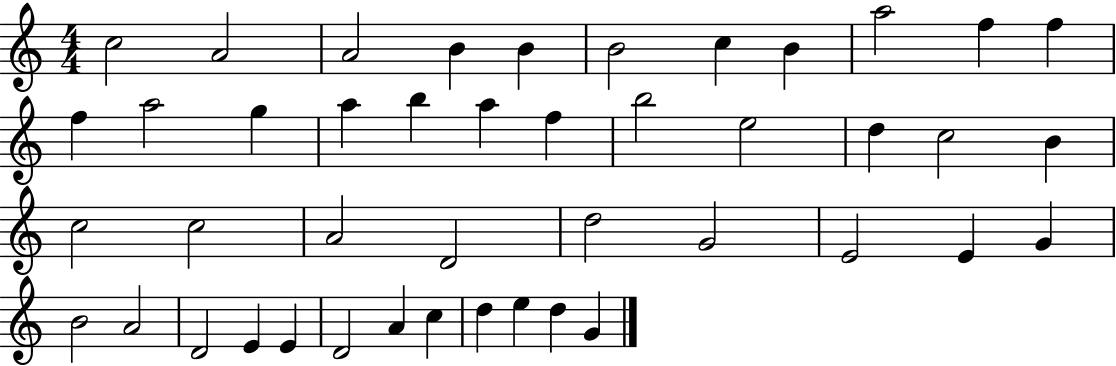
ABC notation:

X:1
T:
M:4/4
L:1/8
K:C
c4 A4 | A4 B2 B2 | B4 c2 B2 | a4 f2 f2 |
f2 a4 g2 | a2 b2 a2 f2 | b4 e4 | d2 c4 B2 |
c4 c4 | A4 D4 | d4 G4 | E4 E2 G2 |
B4 A4 | D4 E2 E2 | D4 A2 c2 | d2 e2 d2 G2 |]